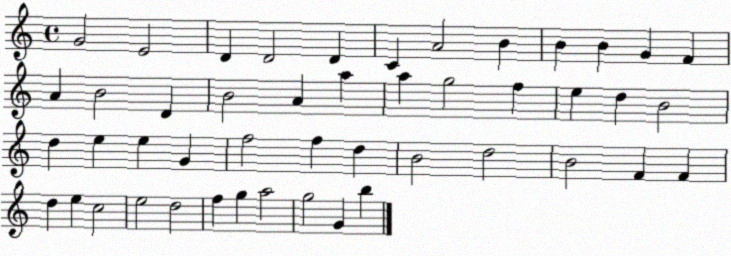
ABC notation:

X:1
T:
M:C
L:1/8
K:C
G4 E4 | D2 D4 D2 | C2 A4 B2 | B2 B2 G2 F2 |
A2 B4 D2 | B4 A2 a2 | a2 g4 f2 | e2 d2 B4 |
d2 e2 e2 G2 | f4 f2 d2 | B4 d4 | B4 F2 F2 |
d2 e2 c4 | e4 d4 | f2 g2 a4 | g4 G2 b2 |]